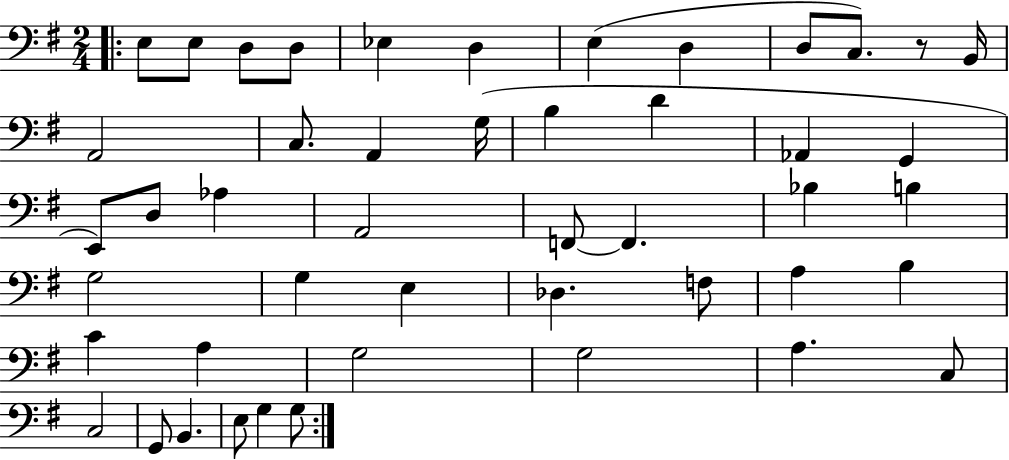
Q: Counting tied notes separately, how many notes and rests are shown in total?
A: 47